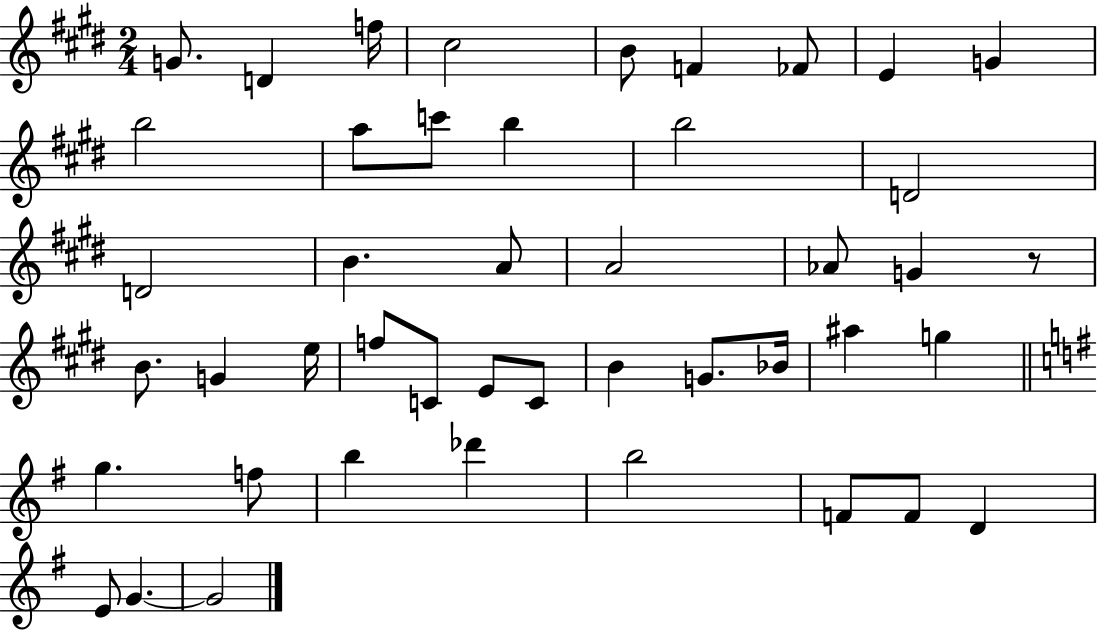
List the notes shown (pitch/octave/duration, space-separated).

G4/e. D4/q F5/s C#5/h B4/e F4/q Fb4/e E4/q G4/q B5/h A5/e C6/e B5/q B5/h D4/h D4/h B4/q. A4/e A4/h Ab4/e G4/q R/e B4/e. G4/q E5/s F5/e C4/e E4/e C4/e B4/q G4/e. Bb4/s A#5/q G5/q G5/q. F5/e B5/q Db6/q B5/h F4/e F4/e D4/q E4/e G4/q. G4/h